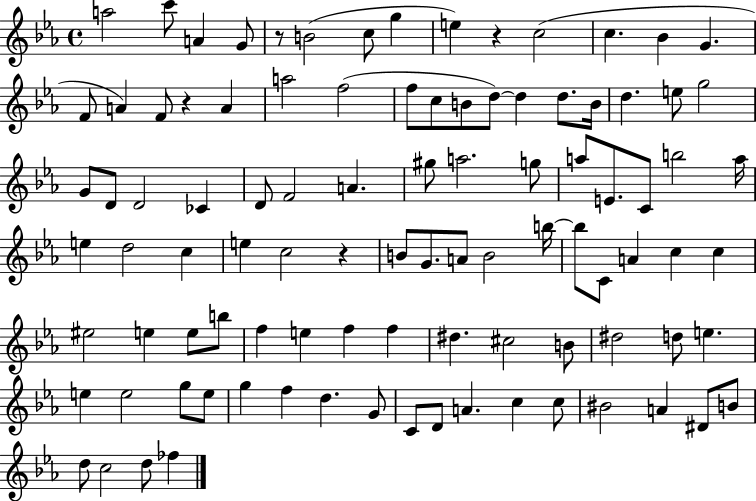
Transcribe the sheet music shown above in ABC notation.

X:1
T:
M:C
L:1/8
K:Eb
=a4 c' =A2 G | z (=B4 c g2 | =e2) z2 (c4 | c3 B2 G3 |
F =A2) F z2 =A2 | =a4 (f4 | f c =B d-) d2 d3/2 =B/2 | d3 =e g4 |
G D D4 _C2 | D F4 =A3 | ^g =a6 =g | =a =E3/2 C =b4 =a/2 |
=e2 d4 c2 | =e2 c4 z2 | =B G3/2 =A =B4 =b/2- | =b C =A2 c2 c2 |
^e4 =e2 =e =b | f2 =e2 f2 f2 | ^d3 ^c4 =B | ^d4 =d =e3 |
=e2 =e4 g =e | g2 f2 d3 G | C D =A3 c2 c | ^B4 =A2 ^D =B |
d c4 d _f2 |]